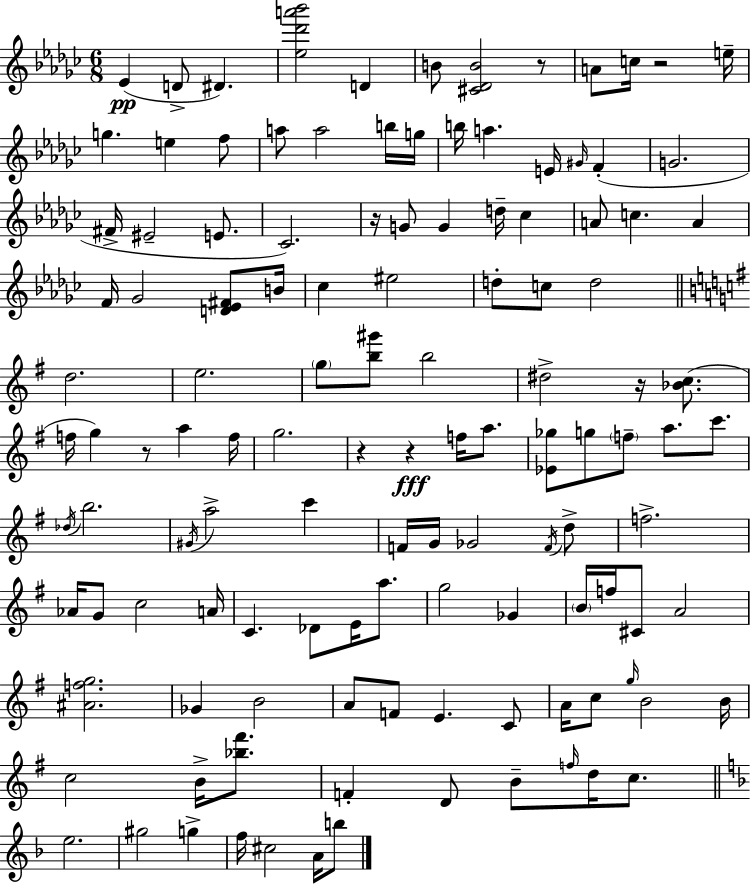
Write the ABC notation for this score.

X:1
T:
M:6/8
L:1/8
K:Ebm
(!pp!E2 !accent!=D ^D3) | [ed'=a'b']4 =D2 | =B [^CD=B]4 z | =A =c/2 z4 !tenuto!=e/2 |
=g3 =e2 f | =a =a4 =b/2 =g/2 | =b/2 =a3 =E/2 {^G/2} (.F2 | =G6 |
!accent!^F/2 !tenuto!^E4 =E3/2 | C6) | z/2 =G =G2 !tenuto!=d/2 c2 | =A =c3 =A2 |
F/2 G4 [=DE^F] =B/2 | c2 ^e4 | .=d =c =d4 ||
K:Em
d6 | e6 | g [b^g'] b4 | !accent!^d4 z/2 ([_Bc]3/2 |
=f/2 g2) z a2 =f/2 | g6 | z2 !fff!z2 =f/2 a3/2 | [_E_g] =g !tenuto!=f a3/2 c'3/2 |
{/_d/2} b6 | {/^G/2} !accent!a4 c'2 | =F/2 G/2 _G4 {/=F/2} !accent!d | !accent!=f6 |
_A/2 G c4 =A/2 | C3 _D E/2 a3/2 | g4 _G2 | B/2 =f/2 ^C A4 |
[^A=fg]6 | _G2 B4 | A =F E3 C | A/2 c {g/2} B4 B/2 |
c4 !accent!B/2 [_bf']3/2 | .=F2 D !tenuto!B {=f/2} d/2 c3/2 ||
K:Dm
e6 | ^g4 !accent!=g2 | f/2 ^c4 A/2 =b |]